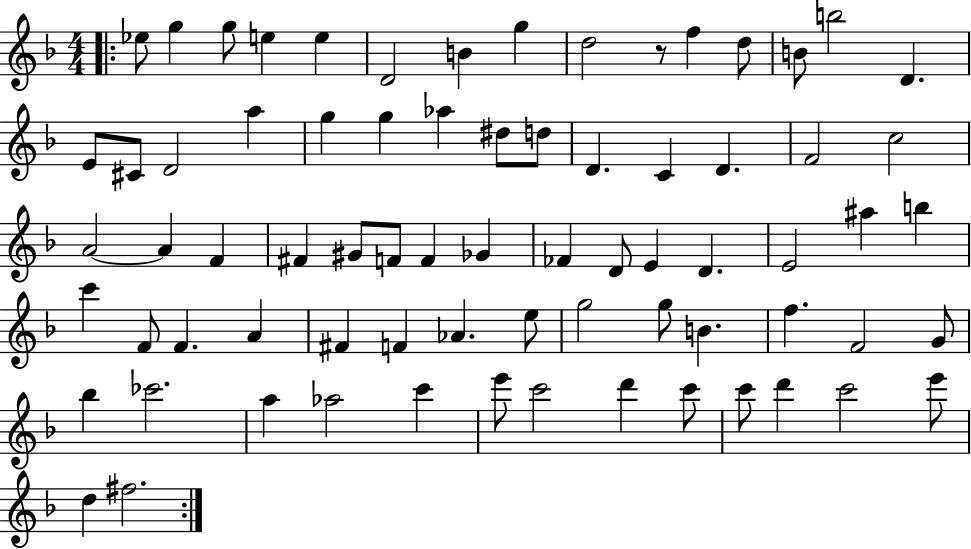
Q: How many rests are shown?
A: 1